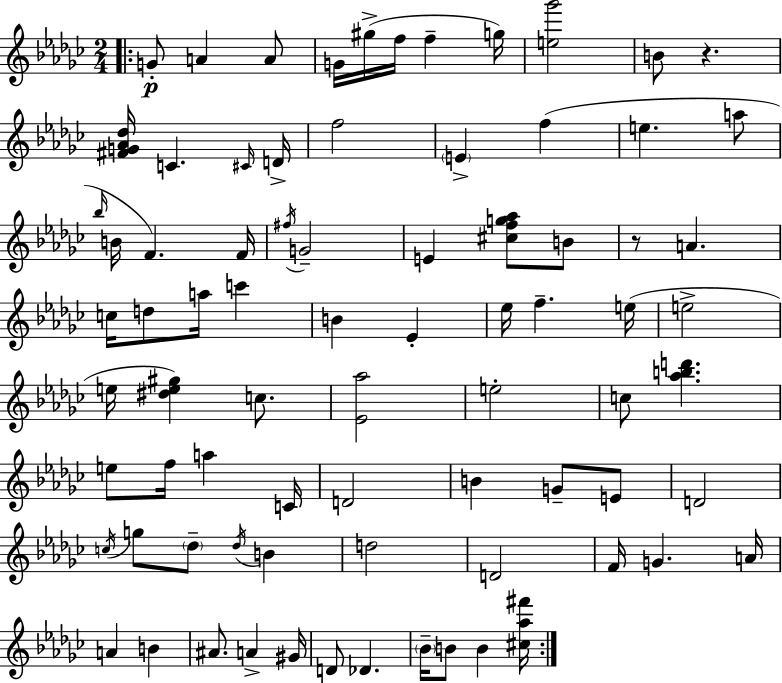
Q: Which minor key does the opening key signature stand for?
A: Eb minor